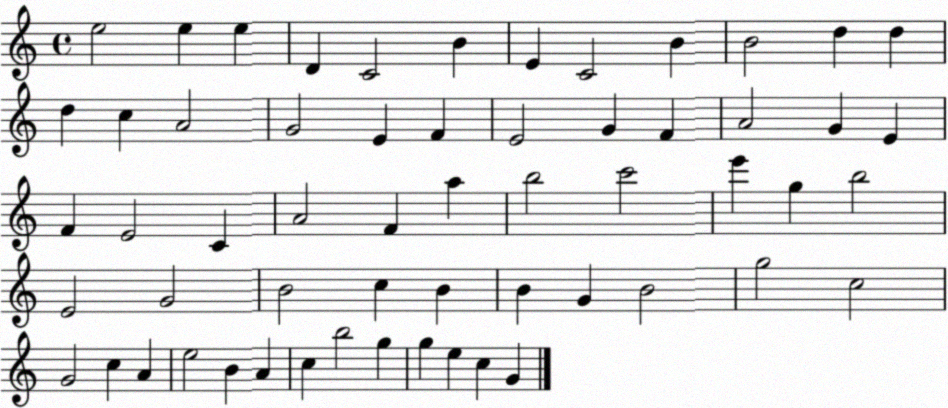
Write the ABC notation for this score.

X:1
T:
M:C
L:1/8
K:C
e4 e2 e2 | D2 C4 B2 | E2 C4 B2 | B4 d2 d2 |
d2 c2 A4 | G4 E2 F2 | E4 G2 F2 | A4 G2 E2 |
F2 E4 C2 | A4 F2 a2 | b4 c'4 | e'2 g2 b4 |
E4 G4 | B4 c2 B2 | B2 G2 B4 | g4 c4 |
G4 c2 A2 | e4 B2 A2 | c2 b4 g2 | g2 e2 c2 G2 |]